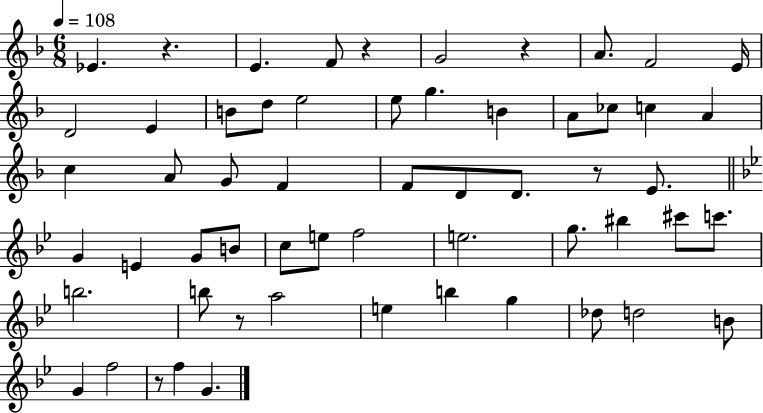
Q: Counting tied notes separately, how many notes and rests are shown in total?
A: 58